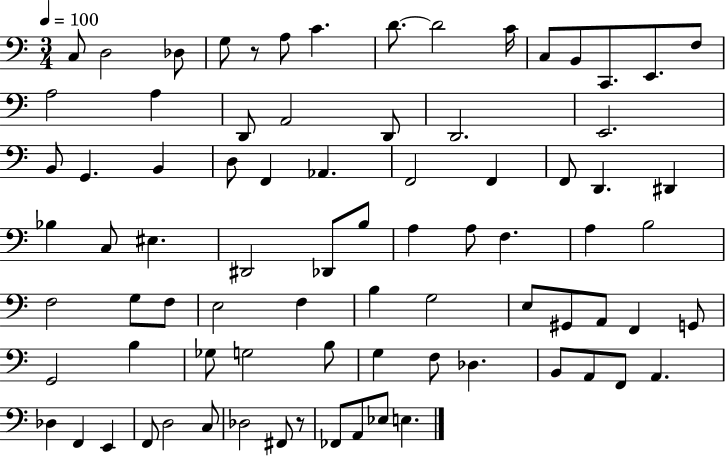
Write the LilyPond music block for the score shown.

{
  \clef bass
  \numericTimeSignature
  \time 3/4
  \key c \major
  \tempo 4 = 100
  c8 d2 des8 | g8 r8 a8 c'4. | d'8.~ d'2 c'16 | c8 b,8 c,8. e,8. f8 | \break a2 a4 | d,8 a,2 d,8 | d,2. | e,2. | \break b,8 g,4. b,4 | d8 f,4 aes,4. | f,2 f,4 | f,8 d,4. dis,4 | \break bes4 c8 eis4. | dis,2 des,8 b8 | a4 a8 f4. | a4 b2 | \break f2 g8 f8 | e2 f4 | b4 g2 | e8 gis,8 a,8 f,4 g,8 | \break g,2 b4 | ges8 g2 b8 | g4 f8 des4. | b,8 a,8 f,8 a,4. | \break des4 f,4 e,4 | f,8 d2 c8 | des2 fis,8 r8 | fes,8 a,8 ees8 e4. | \break \bar "|."
}